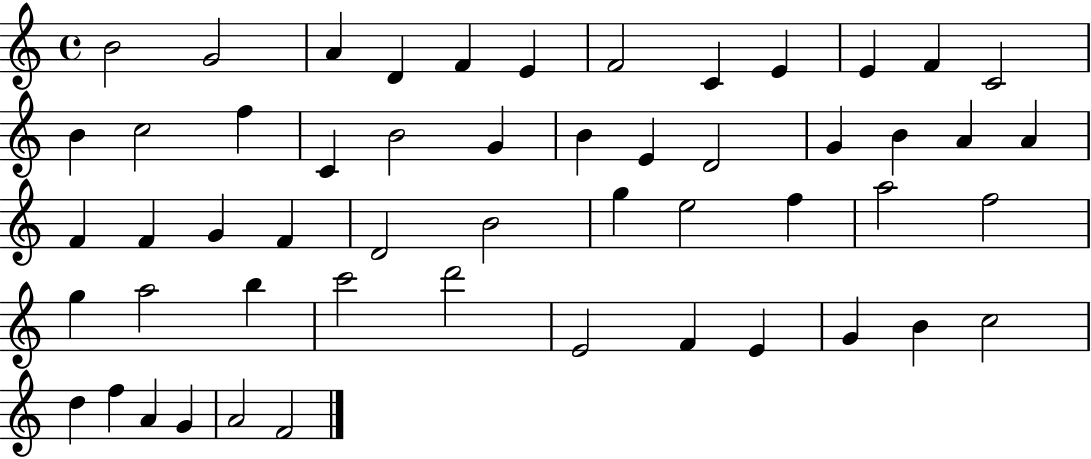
{
  \clef treble
  \time 4/4
  \defaultTimeSignature
  \key c \major
  b'2 g'2 | a'4 d'4 f'4 e'4 | f'2 c'4 e'4 | e'4 f'4 c'2 | \break b'4 c''2 f''4 | c'4 b'2 g'4 | b'4 e'4 d'2 | g'4 b'4 a'4 a'4 | \break f'4 f'4 g'4 f'4 | d'2 b'2 | g''4 e''2 f''4 | a''2 f''2 | \break g''4 a''2 b''4 | c'''2 d'''2 | e'2 f'4 e'4 | g'4 b'4 c''2 | \break d''4 f''4 a'4 g'4 | a'2 f'2 | \bar "|."
}